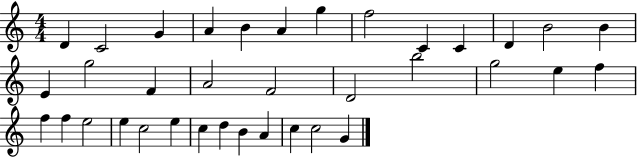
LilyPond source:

{
  \clef treble
  \numericTimeSignature
  \time 4/4
  \key c \major
  d'4 c'2 g'4 | a'4 b'4 a'4 g''4 | f''2 c'4 c'4 | d'4 b'2 b'4 | \break e'4 g''2 f'4 | a'2 f'2 | d'2 b''2 | g''2 e''4 f''4 | \break f''4 f''4 e''2 | e''4 c''2 e''4 | c''4 d''4 b'4 a'4 | c''4 c''2 g'4 | \break \bar "|."
}